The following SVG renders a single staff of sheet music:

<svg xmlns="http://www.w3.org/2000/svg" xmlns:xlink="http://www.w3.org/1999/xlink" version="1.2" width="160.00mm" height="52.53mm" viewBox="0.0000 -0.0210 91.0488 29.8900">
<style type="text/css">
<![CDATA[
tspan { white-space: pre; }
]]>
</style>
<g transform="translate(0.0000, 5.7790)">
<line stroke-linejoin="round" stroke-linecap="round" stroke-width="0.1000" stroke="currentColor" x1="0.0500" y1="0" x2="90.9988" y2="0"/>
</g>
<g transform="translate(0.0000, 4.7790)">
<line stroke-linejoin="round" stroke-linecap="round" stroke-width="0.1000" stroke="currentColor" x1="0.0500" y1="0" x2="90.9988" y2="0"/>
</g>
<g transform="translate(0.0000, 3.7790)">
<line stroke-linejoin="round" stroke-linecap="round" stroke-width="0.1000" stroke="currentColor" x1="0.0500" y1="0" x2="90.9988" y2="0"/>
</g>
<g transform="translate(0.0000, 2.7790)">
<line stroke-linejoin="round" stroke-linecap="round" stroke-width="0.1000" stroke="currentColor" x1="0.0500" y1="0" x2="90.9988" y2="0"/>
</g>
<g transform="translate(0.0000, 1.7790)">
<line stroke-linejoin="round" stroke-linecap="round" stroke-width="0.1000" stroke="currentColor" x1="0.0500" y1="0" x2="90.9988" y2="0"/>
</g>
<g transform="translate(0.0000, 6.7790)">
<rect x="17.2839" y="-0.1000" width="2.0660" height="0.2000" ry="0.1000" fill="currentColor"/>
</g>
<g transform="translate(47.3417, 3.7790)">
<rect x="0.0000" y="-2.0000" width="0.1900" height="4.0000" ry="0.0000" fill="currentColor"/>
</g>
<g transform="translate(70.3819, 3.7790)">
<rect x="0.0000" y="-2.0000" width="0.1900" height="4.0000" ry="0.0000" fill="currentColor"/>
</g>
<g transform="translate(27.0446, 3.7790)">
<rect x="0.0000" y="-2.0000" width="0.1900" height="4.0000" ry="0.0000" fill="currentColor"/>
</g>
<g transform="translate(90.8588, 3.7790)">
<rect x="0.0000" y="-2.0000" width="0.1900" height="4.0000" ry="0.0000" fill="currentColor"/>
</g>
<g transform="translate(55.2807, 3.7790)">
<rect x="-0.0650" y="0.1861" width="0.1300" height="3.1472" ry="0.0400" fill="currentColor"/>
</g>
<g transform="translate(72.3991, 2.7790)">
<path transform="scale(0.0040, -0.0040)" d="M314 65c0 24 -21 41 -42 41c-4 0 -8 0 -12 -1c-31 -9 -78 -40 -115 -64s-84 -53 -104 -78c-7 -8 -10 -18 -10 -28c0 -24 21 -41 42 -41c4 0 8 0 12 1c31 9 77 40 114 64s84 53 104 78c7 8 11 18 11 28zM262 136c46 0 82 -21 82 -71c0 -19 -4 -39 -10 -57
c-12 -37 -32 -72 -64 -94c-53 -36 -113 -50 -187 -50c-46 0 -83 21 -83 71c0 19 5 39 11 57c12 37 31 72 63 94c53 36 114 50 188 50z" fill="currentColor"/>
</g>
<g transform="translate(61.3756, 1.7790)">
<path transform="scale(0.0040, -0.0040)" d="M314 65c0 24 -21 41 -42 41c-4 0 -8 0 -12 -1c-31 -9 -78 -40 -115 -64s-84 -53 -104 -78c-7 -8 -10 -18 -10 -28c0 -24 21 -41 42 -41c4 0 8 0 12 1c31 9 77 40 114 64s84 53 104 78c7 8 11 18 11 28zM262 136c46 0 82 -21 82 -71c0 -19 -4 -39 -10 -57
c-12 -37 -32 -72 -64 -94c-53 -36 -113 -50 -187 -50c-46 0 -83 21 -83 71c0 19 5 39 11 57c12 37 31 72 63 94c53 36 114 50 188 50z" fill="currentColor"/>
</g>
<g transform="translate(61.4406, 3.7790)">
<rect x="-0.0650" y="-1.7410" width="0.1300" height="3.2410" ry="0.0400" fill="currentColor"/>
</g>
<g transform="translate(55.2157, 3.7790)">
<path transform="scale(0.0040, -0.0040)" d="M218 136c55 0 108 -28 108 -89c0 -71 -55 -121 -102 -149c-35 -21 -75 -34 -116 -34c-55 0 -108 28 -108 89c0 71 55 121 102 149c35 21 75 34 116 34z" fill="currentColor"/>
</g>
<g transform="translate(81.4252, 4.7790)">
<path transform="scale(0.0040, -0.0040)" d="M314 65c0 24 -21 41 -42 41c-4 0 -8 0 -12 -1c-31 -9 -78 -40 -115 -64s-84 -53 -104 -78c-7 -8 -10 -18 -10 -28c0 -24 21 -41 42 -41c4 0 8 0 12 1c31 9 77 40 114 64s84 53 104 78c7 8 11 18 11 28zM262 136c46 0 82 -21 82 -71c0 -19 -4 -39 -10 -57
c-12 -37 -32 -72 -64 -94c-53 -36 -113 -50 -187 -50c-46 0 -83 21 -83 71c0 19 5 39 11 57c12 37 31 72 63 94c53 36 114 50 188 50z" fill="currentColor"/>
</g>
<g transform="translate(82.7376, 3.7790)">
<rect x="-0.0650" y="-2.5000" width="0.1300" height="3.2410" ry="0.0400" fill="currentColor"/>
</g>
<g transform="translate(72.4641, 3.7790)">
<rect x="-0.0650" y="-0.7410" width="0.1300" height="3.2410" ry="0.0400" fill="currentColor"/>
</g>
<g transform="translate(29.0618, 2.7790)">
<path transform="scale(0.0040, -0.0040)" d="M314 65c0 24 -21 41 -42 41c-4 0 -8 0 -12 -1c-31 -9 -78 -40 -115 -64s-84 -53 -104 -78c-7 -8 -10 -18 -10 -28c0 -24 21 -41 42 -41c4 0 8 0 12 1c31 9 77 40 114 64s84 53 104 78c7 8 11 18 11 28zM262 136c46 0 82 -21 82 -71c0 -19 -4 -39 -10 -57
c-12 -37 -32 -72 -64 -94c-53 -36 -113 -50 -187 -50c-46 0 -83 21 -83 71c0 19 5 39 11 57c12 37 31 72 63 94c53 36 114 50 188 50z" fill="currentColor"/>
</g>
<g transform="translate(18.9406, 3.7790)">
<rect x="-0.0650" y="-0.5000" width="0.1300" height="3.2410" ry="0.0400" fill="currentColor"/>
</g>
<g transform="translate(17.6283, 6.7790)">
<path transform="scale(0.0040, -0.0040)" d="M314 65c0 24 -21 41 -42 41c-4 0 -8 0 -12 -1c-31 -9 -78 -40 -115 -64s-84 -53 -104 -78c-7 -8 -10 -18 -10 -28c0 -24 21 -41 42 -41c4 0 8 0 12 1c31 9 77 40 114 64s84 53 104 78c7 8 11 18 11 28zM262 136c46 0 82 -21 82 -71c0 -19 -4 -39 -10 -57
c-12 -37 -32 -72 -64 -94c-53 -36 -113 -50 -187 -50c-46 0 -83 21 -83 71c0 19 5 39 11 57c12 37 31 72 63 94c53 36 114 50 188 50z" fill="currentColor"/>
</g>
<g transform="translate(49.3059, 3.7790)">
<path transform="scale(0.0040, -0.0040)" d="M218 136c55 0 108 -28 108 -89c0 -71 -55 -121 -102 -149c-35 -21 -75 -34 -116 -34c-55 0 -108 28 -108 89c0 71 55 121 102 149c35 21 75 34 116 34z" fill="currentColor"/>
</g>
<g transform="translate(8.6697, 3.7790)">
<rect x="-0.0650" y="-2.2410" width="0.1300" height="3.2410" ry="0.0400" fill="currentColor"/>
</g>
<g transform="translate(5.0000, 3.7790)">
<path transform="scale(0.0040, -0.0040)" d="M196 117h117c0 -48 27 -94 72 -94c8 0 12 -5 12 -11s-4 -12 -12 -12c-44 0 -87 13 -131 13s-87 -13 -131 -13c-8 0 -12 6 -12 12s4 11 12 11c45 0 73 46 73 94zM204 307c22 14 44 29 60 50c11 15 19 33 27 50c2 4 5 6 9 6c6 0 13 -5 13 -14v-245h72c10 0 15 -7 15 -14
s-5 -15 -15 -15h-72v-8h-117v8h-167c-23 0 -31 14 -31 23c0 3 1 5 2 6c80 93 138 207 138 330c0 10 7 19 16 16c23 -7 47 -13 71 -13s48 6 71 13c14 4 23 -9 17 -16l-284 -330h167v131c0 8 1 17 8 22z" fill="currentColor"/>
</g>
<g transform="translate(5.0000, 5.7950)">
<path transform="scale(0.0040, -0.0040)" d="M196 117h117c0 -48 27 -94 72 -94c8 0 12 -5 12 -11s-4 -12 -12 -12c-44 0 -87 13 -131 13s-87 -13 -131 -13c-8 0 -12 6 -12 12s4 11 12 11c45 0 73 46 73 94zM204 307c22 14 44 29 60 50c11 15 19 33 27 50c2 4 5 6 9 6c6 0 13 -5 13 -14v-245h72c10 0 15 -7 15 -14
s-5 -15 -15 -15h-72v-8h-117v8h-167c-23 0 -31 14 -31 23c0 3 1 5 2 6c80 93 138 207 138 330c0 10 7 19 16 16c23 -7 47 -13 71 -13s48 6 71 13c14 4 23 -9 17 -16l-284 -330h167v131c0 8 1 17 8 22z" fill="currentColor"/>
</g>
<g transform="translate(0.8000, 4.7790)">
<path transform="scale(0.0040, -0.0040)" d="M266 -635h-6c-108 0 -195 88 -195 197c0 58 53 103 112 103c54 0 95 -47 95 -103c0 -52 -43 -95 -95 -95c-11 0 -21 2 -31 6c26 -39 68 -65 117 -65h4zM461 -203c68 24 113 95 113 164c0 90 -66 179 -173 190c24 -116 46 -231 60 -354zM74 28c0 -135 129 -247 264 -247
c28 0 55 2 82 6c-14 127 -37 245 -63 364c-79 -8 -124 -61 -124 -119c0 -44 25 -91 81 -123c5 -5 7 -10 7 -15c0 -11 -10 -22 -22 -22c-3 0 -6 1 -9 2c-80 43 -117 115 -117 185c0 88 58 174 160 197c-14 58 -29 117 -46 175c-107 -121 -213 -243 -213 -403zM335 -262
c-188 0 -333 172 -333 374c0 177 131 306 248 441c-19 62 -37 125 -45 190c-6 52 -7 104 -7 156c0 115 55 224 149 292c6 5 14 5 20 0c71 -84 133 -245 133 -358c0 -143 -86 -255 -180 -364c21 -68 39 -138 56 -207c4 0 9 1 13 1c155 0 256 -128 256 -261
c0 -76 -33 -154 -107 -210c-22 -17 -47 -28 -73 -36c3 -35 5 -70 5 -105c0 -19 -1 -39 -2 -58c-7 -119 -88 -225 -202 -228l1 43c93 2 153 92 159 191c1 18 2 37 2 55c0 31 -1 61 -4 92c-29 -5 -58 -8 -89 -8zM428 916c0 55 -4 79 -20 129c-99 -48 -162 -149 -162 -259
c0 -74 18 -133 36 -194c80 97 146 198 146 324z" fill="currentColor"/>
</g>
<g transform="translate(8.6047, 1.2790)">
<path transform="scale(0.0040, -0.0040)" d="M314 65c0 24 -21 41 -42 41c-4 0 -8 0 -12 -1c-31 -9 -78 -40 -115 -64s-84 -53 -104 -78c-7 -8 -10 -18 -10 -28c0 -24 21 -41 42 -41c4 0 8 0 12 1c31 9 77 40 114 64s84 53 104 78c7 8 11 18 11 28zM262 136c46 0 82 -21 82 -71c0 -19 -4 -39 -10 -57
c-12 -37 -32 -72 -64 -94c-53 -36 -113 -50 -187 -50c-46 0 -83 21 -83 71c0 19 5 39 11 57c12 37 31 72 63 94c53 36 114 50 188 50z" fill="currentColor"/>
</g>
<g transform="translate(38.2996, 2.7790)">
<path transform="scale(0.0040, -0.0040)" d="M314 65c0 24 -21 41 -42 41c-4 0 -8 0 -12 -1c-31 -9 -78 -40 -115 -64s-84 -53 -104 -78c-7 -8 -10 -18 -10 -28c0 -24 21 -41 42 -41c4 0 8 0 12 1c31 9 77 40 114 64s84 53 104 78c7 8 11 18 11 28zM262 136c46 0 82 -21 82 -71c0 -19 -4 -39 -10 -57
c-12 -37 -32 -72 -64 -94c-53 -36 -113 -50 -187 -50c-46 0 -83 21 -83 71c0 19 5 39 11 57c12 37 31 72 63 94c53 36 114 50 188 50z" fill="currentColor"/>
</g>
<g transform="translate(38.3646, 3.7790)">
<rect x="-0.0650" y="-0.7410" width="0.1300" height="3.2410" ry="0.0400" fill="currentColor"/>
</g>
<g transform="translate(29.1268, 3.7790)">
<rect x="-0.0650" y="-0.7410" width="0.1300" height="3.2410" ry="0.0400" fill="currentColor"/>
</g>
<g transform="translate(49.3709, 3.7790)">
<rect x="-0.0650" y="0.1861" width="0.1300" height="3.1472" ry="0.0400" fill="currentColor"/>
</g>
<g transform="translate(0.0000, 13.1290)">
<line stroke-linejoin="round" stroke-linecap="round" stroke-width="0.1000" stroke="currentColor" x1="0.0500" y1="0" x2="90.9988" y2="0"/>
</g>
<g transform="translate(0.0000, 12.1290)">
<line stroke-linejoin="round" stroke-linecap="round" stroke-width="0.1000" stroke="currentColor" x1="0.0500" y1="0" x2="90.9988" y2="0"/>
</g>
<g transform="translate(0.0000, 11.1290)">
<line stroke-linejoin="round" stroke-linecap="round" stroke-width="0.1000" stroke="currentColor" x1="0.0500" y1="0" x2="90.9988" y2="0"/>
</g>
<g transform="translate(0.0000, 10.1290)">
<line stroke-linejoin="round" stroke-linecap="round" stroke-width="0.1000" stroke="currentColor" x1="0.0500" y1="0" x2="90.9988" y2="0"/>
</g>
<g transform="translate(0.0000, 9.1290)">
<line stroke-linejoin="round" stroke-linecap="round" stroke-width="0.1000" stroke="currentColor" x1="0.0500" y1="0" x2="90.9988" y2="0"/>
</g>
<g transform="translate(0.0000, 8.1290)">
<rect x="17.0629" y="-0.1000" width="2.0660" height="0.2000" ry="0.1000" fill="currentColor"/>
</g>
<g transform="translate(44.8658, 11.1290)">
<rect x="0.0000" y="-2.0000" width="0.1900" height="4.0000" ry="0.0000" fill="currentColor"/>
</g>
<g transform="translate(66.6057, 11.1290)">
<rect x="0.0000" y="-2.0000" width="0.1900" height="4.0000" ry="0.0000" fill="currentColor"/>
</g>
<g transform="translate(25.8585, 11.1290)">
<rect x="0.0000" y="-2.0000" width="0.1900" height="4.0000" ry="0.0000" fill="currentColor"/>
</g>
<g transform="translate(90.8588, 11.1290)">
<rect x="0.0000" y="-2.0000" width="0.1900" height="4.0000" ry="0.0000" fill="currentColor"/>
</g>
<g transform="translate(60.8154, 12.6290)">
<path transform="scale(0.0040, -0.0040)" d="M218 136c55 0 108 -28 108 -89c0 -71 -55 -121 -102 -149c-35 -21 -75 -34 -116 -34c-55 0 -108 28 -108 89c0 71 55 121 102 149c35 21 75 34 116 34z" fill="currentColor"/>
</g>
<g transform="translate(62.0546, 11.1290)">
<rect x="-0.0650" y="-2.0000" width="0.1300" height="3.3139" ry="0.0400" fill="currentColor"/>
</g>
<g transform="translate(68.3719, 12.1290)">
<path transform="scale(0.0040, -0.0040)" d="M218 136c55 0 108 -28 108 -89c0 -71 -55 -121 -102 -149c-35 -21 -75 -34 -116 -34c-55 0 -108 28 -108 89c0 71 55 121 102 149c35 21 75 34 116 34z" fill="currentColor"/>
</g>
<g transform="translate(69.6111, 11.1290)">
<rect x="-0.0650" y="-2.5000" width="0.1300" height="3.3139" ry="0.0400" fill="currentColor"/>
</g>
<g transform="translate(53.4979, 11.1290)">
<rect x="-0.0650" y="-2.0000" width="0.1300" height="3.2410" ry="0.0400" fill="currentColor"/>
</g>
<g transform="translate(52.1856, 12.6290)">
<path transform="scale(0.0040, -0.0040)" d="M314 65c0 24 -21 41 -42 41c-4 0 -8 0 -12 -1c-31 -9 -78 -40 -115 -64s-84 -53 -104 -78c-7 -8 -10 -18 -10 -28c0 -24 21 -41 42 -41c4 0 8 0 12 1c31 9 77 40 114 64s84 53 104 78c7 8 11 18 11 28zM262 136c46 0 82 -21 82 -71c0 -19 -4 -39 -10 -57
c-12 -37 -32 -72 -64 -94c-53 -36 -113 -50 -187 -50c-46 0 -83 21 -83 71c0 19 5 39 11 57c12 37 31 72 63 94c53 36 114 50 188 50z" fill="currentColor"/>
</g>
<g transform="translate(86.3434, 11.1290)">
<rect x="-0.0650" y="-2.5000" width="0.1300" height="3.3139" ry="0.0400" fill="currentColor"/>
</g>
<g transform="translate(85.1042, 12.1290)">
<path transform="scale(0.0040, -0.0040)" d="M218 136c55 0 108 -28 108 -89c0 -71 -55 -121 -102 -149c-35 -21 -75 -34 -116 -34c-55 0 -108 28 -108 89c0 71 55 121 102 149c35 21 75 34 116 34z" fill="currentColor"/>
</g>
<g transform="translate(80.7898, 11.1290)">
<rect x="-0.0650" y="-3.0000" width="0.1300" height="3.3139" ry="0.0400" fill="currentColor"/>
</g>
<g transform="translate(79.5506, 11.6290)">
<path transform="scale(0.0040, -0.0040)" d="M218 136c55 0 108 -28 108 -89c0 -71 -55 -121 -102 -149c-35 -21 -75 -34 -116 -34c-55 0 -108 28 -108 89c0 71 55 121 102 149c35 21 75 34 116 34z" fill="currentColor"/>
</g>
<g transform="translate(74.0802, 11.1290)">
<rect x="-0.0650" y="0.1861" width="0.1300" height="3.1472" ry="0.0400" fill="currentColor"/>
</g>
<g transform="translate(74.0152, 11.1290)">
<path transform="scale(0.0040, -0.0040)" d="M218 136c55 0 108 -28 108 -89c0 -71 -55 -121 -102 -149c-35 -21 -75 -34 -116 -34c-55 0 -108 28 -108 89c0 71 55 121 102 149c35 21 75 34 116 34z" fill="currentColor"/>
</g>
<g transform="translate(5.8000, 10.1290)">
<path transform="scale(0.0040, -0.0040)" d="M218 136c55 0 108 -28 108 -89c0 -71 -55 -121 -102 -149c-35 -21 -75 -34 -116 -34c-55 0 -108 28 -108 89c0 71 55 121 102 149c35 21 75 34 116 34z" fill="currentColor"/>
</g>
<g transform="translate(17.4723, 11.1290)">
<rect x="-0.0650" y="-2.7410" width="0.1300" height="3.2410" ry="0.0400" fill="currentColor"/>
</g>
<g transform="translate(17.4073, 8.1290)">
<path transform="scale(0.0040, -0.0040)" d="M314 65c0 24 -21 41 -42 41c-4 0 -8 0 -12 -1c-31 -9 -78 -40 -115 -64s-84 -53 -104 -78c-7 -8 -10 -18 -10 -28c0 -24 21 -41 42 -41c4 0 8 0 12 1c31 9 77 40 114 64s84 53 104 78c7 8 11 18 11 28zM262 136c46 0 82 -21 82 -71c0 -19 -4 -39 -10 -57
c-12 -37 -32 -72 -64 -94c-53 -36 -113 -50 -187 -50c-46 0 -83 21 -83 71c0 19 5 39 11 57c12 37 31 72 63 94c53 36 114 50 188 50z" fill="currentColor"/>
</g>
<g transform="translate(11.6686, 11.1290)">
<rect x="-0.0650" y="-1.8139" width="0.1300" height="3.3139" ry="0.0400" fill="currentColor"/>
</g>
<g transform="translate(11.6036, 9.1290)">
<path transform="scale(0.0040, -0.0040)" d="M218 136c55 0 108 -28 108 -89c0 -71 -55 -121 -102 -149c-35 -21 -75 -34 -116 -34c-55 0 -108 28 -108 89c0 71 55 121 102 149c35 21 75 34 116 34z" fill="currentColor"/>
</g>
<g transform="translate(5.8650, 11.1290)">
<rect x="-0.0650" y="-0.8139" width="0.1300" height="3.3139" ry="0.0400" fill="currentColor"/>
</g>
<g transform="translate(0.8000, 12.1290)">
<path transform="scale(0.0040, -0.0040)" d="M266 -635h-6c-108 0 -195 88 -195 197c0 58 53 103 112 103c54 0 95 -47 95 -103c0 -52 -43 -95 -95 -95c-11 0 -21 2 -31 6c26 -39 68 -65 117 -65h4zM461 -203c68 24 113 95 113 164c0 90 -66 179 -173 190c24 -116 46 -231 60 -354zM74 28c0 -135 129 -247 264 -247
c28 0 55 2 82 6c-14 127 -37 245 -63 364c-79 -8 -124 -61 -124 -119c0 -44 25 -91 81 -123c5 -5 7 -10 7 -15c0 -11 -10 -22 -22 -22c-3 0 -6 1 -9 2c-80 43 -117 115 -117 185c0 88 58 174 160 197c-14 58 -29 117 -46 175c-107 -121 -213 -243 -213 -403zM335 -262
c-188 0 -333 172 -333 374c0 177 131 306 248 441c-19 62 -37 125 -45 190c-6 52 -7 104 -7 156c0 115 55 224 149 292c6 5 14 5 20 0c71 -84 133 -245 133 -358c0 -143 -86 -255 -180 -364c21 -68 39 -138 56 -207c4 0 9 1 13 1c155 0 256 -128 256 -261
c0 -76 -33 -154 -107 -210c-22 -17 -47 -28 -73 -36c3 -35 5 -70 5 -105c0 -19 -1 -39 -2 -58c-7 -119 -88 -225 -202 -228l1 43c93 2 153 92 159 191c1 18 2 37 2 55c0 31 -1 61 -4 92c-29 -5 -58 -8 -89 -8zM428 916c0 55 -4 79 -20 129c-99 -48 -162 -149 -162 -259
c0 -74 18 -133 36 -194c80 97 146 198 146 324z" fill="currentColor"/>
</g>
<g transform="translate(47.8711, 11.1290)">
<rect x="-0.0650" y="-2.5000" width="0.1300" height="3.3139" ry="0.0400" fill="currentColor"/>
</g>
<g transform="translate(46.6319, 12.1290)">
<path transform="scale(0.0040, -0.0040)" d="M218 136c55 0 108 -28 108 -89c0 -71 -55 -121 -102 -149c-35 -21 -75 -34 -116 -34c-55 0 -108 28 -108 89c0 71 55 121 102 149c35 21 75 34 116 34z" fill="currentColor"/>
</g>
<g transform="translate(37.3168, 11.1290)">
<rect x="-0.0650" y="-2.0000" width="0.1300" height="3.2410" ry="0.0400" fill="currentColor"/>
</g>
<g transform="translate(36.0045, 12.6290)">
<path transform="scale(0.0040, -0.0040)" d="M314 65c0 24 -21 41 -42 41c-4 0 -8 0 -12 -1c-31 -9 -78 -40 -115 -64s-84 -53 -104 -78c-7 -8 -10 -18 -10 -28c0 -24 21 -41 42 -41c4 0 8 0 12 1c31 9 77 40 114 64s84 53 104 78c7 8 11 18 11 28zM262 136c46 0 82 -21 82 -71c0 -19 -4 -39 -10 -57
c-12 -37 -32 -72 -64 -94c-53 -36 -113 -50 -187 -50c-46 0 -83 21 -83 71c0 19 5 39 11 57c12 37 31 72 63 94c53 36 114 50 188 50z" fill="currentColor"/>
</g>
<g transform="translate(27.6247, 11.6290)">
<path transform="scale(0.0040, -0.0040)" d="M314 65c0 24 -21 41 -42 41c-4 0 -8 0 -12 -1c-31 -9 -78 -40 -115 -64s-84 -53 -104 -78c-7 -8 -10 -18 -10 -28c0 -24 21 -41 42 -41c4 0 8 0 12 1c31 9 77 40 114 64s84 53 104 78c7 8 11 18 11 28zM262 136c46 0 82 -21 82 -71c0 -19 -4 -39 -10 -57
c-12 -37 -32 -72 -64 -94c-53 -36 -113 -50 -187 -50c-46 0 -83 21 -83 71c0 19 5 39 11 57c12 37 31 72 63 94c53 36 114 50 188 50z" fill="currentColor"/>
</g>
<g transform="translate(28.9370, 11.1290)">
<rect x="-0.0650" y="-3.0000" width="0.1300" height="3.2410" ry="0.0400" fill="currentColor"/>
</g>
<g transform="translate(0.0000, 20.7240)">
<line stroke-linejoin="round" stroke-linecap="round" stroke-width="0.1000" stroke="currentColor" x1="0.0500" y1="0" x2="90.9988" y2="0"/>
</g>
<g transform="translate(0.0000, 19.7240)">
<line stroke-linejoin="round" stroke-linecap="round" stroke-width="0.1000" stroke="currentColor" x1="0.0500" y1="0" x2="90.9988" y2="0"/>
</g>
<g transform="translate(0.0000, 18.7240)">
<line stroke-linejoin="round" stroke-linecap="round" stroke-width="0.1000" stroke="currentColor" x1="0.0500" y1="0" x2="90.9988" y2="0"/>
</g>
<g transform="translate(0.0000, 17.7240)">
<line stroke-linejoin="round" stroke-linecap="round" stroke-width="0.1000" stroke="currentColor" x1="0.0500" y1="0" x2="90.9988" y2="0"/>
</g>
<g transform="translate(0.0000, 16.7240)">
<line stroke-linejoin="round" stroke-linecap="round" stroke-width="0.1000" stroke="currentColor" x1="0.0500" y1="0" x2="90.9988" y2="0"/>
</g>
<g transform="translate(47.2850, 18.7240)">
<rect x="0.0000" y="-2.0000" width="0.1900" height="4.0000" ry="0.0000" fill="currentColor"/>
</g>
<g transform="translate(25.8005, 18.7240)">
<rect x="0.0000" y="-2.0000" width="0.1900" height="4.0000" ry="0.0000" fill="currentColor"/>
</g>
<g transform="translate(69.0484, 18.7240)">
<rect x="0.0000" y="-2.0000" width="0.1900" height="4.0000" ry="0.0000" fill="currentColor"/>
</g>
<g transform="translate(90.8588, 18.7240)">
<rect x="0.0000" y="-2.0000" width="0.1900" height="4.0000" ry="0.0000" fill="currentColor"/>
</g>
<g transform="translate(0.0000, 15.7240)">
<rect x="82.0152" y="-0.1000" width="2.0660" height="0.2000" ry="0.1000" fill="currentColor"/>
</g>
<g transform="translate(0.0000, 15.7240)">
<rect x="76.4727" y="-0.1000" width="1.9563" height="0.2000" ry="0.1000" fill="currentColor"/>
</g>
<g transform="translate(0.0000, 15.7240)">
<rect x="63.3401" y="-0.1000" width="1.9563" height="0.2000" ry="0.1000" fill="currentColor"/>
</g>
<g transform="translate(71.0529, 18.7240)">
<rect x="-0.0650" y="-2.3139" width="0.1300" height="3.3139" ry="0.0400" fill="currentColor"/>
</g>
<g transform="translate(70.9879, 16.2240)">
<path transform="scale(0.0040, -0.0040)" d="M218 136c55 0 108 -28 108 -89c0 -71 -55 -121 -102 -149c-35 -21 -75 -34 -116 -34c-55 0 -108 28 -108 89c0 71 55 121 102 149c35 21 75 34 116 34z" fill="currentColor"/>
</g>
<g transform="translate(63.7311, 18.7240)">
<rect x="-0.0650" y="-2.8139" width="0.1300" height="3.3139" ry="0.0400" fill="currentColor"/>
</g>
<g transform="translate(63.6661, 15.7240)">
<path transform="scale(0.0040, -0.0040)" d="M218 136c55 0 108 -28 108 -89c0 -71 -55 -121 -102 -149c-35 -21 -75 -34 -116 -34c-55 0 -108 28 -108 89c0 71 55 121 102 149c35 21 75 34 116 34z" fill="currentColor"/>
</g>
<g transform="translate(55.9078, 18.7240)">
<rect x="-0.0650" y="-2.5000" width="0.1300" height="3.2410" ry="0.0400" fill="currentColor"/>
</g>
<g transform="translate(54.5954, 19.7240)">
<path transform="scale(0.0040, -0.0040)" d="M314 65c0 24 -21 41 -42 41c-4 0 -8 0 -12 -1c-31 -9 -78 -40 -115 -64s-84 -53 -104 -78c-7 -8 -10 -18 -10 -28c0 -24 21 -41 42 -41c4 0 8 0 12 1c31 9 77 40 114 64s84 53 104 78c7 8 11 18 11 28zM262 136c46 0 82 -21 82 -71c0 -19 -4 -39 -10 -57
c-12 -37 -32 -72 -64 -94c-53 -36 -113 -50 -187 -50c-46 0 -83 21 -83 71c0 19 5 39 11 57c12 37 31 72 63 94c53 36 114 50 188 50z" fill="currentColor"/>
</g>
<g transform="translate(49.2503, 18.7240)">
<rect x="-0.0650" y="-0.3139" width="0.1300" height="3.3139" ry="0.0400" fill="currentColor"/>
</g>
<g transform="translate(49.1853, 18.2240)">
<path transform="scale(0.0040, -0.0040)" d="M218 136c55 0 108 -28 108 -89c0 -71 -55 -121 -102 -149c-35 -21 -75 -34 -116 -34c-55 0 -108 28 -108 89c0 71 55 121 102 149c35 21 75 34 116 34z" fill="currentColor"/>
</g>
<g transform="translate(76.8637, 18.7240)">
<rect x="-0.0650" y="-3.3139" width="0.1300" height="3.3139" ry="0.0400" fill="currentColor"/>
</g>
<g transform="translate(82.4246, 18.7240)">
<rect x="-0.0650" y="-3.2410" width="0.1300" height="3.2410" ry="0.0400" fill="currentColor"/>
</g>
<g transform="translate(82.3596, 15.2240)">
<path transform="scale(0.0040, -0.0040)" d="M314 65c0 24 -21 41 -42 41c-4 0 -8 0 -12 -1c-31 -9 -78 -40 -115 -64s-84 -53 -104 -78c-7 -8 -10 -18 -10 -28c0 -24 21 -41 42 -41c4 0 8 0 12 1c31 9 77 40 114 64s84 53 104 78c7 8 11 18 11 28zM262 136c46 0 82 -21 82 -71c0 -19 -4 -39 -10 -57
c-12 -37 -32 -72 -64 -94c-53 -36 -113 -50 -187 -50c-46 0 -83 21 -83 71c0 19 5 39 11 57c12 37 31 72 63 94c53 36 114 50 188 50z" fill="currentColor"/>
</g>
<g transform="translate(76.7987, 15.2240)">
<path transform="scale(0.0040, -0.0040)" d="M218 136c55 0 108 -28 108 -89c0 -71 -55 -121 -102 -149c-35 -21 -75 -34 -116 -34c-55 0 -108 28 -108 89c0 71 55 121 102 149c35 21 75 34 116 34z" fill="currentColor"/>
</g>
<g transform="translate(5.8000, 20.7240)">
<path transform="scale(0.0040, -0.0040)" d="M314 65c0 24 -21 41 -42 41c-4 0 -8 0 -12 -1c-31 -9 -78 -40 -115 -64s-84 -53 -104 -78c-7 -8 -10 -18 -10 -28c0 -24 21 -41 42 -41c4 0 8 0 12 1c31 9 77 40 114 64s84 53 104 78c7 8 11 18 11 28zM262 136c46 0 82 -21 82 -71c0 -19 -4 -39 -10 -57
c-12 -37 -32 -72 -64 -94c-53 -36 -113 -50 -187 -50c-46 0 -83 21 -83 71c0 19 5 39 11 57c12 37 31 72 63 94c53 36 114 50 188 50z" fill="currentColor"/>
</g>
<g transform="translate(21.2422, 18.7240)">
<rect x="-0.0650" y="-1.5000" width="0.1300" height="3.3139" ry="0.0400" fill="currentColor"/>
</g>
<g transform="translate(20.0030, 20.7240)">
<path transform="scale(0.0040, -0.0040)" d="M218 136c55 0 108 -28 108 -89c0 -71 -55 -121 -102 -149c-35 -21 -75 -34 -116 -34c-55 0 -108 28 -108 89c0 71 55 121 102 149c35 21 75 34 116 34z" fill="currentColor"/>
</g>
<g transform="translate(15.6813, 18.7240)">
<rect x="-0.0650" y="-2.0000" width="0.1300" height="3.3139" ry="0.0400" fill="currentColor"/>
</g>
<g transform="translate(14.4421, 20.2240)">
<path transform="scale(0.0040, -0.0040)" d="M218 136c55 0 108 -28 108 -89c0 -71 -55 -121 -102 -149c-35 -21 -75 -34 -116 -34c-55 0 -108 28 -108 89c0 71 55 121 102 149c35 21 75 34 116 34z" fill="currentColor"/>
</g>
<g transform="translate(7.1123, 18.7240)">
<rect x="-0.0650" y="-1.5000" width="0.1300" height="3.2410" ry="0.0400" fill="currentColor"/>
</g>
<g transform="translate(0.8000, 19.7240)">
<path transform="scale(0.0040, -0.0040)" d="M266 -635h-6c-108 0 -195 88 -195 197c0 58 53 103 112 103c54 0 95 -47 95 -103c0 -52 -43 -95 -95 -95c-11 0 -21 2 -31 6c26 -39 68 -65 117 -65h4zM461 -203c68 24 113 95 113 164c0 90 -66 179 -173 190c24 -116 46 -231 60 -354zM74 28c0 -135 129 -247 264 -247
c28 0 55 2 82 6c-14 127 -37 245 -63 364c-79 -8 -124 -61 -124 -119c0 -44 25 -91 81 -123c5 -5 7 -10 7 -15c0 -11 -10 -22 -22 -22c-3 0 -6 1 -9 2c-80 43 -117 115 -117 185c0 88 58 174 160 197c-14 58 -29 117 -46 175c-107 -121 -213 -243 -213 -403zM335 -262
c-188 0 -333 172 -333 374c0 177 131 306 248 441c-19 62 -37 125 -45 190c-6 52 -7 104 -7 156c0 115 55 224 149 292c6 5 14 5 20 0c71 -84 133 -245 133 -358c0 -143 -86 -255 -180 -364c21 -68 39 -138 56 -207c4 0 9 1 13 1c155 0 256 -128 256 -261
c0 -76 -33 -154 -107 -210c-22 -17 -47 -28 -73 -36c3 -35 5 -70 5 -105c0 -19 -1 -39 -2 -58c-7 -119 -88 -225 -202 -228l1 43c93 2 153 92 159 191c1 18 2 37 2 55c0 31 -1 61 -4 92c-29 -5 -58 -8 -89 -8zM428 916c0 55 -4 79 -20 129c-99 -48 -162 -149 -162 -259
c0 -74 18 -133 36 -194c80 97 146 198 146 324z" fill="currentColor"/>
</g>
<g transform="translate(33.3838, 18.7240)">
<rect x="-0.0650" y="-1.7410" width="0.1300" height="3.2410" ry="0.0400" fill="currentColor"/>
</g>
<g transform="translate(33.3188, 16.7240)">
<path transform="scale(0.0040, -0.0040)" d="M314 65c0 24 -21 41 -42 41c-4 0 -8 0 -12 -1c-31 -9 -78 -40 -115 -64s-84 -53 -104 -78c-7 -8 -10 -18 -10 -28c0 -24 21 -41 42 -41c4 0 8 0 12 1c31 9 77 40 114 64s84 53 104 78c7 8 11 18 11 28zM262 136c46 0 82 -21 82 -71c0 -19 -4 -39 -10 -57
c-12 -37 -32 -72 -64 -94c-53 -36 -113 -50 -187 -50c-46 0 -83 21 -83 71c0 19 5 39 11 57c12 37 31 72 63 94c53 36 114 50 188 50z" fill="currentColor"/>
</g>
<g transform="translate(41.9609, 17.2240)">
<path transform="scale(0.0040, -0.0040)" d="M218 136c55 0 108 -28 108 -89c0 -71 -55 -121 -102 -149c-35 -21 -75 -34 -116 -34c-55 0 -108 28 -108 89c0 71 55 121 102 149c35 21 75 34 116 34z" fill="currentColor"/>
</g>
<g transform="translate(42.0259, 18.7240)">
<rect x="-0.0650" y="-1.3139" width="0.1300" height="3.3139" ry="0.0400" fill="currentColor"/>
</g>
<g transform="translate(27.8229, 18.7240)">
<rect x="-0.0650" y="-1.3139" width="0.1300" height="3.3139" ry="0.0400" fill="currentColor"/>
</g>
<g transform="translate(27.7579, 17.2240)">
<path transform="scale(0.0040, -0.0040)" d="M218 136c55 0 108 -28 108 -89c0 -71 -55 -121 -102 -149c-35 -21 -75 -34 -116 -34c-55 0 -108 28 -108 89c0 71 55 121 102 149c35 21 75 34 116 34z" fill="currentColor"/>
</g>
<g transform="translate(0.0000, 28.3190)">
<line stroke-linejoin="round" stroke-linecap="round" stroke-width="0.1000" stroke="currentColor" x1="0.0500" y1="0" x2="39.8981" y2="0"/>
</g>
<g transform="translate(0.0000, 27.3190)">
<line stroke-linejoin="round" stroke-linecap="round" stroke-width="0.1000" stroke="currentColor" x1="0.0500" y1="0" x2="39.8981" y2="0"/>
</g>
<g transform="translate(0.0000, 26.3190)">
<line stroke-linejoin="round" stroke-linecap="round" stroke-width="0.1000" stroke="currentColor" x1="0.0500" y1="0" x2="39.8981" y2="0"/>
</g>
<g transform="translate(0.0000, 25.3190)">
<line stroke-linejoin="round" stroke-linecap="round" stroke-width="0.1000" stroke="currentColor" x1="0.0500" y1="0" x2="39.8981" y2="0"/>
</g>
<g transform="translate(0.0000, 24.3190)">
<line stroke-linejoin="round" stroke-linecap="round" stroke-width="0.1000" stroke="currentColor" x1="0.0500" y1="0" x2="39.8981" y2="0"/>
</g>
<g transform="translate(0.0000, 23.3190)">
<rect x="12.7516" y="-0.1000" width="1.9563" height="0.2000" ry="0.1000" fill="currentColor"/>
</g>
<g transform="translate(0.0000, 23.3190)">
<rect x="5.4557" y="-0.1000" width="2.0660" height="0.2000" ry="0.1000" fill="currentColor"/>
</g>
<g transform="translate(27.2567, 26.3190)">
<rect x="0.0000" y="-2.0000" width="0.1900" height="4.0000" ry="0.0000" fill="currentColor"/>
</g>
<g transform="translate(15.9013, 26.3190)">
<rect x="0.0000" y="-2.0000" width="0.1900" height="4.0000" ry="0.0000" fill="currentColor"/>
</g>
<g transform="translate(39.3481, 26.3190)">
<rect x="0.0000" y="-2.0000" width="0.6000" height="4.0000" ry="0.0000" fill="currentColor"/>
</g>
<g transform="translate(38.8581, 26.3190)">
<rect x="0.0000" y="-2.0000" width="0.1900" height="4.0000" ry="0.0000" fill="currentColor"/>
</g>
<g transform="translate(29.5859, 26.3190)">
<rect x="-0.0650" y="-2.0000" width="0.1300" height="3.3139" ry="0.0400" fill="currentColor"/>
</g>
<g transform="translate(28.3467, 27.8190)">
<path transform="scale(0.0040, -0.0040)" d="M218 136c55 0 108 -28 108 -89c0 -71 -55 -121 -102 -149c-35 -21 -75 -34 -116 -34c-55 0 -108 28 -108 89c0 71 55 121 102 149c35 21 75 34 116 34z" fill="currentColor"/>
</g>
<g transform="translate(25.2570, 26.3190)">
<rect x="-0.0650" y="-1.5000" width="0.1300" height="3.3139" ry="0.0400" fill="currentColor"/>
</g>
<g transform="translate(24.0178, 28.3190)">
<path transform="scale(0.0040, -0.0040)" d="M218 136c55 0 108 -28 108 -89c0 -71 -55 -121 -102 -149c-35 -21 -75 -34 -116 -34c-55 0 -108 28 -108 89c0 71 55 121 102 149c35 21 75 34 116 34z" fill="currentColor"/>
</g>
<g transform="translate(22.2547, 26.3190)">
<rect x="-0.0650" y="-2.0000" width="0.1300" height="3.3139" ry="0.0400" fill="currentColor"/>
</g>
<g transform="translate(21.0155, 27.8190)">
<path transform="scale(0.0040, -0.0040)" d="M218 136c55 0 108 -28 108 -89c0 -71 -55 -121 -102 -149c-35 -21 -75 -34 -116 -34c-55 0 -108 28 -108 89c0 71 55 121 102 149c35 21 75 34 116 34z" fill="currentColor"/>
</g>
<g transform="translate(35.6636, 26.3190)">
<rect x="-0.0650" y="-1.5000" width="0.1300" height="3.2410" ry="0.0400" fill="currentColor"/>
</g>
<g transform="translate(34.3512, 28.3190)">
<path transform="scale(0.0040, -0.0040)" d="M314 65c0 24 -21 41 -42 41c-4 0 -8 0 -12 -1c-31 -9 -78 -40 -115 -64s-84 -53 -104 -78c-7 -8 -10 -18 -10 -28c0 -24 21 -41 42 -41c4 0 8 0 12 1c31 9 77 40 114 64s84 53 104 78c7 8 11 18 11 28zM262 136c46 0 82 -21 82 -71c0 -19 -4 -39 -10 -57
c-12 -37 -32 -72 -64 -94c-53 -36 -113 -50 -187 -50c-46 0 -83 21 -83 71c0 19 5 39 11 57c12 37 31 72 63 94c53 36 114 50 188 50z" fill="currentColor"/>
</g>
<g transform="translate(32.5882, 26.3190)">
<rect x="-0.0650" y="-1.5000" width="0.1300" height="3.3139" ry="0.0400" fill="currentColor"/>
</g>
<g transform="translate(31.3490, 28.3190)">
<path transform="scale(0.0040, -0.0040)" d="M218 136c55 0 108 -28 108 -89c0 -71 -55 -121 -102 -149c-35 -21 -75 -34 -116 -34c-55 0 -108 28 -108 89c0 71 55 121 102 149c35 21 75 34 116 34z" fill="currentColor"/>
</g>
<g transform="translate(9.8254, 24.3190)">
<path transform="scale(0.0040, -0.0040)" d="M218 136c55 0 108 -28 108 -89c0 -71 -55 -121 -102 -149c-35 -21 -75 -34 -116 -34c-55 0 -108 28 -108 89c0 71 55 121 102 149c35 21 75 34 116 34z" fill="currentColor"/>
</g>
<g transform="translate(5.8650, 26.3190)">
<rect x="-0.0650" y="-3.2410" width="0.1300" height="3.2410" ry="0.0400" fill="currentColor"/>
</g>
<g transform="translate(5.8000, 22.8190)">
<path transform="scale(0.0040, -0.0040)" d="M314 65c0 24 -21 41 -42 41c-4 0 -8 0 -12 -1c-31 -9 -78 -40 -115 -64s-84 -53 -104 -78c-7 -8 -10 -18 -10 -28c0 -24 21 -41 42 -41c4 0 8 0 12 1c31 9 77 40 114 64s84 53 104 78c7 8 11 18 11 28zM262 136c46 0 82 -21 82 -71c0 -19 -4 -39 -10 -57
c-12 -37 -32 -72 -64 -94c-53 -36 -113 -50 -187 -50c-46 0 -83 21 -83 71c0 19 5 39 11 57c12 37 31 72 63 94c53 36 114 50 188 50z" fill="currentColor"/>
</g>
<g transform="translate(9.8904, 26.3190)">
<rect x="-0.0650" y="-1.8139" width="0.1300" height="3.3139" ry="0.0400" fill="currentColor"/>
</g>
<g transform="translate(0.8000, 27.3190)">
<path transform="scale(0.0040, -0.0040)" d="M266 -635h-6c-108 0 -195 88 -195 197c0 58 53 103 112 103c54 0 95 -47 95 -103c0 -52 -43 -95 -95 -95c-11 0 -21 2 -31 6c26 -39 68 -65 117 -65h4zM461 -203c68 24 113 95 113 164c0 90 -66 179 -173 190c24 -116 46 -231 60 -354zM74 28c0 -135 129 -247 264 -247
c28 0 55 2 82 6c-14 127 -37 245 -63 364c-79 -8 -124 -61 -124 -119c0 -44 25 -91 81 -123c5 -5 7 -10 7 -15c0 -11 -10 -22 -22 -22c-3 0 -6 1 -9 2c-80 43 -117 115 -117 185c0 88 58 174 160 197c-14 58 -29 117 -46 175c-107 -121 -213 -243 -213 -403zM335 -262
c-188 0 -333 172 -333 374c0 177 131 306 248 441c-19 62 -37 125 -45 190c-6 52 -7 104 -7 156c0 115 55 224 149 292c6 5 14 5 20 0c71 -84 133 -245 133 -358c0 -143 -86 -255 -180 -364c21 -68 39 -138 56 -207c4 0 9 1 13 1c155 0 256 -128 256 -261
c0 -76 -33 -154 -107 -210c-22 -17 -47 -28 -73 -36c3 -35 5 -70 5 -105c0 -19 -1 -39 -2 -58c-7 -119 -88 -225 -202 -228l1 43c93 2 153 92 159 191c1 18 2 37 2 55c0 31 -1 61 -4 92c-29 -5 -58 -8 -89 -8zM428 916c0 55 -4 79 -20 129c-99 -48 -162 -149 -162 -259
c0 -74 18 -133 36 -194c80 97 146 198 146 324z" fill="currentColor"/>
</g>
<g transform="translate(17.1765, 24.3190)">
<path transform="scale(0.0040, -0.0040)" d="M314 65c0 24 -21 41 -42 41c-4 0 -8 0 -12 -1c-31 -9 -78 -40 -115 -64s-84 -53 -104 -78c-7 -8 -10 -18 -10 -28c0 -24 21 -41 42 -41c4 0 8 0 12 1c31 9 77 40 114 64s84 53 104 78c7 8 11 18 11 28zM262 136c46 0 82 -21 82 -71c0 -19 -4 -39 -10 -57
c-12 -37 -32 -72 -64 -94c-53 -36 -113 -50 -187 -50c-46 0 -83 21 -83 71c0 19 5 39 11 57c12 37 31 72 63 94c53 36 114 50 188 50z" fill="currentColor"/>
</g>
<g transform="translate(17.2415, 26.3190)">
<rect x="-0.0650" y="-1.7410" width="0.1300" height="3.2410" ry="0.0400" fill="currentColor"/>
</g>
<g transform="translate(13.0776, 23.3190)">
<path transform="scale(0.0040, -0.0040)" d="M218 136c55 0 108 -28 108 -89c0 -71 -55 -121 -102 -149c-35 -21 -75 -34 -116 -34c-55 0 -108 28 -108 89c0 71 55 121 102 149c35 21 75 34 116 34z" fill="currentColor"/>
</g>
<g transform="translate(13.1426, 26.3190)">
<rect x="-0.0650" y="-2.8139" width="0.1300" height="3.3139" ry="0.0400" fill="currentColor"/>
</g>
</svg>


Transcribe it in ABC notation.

X:1
T:
M:4/4
L:1/8
K:C
g4 C4 | d4 d4 | B2 B2 f4 | d4 G4 |
d2 f2 a4 | A4 F4 | G2 F4 F2 | G2 B2 A2 G2 |
E4 F2 E2 | e2 f4 e2 | c2 G4 a2 | g2 b2 b4 |
b4 f2 a2 | f4 F2 E2 | F2 E2 E4 |]